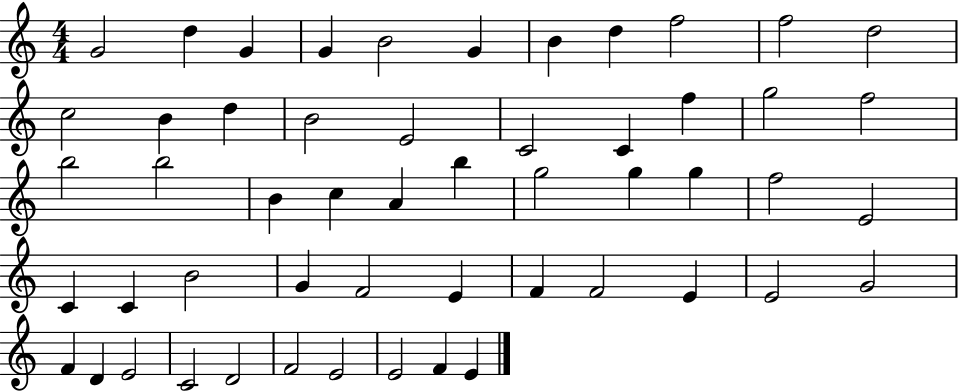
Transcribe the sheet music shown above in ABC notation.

X:1
T:
M:4/4
L:1/8
K:C
G4 d2 G2 | G2 B4 G2 | B2 d2 f4 | f4 d4 |
c4 B2 d2 | B4 E4 | C4 C2 f2 | g4 f4 |
b4 b4 | B2 c2 A2 b2 | g4 g2 g2 | f4 E4 |
C2 C2 B4 | G2 F4 E2 | F2 F4 E2 | E4 G4 |
F2 D2 E4 | C4 D4 | F4 E4 | E4 F2 E2 |]